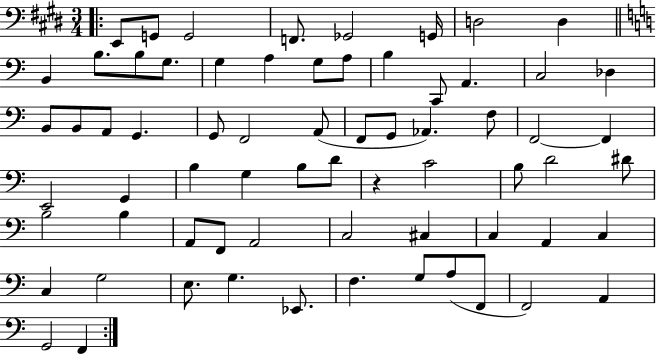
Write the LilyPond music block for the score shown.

{
  \clef bass
  \numericTimeSignature
  \time 3/4
  \key e \major
  \repeat volta 2 { \bar ".|:" e,8 g,8 g,2 | f,8. ges,2 g,16 | d2 d4 | \bar "||" \break \key c \major b,4 b8. b8 g8. | g4 a4 g8 a8 | b4 c,8 a,4. | c2 des4 | \break b,8 b,8 a,8 g,4. | g,8 f,2 a,8( | f,8 g,8 aes,4.) f8 | f,2~ f,4 | \break e,2 g,4 | b4 g4 b8 d'8 | r4 c'2 | b8 d'2 dis'8 | \break b2 b4 | a,8 f,8 a,2 | c2 cis4 | c4 a,4 c4 | \break c4 g2 | e8. g4. ees,8. | f4. g8 a8( f,8 | f,2) a,4 | \break g,2 f,4 | }
}